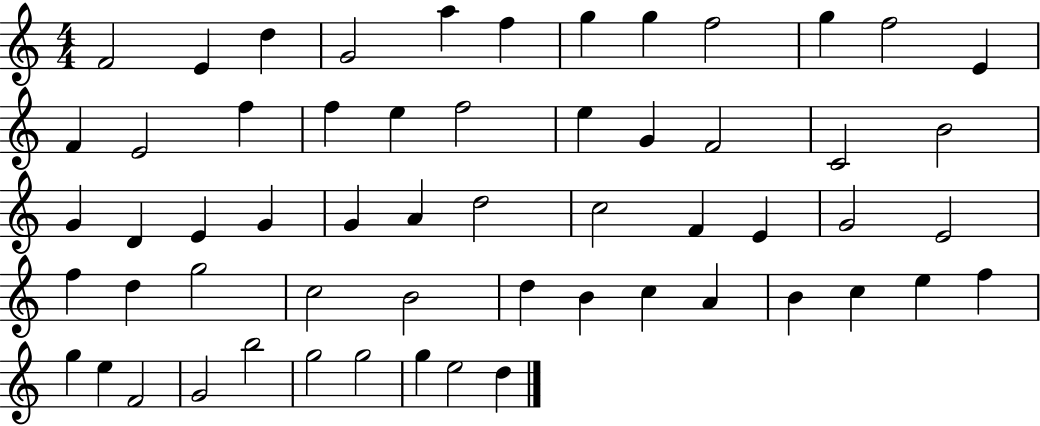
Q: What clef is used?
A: treble